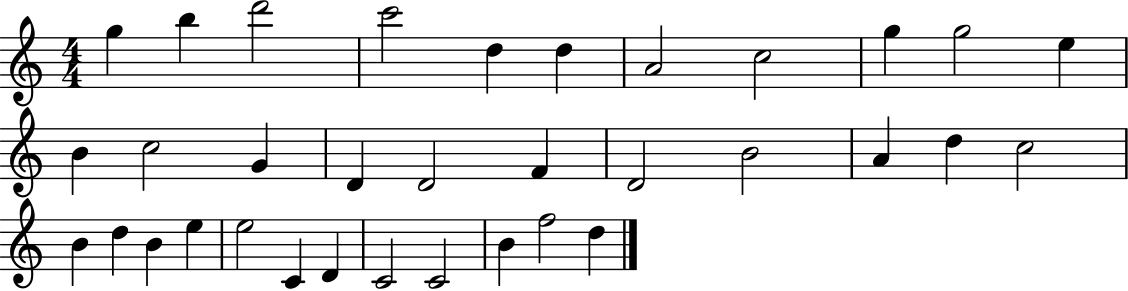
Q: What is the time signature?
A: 4/4